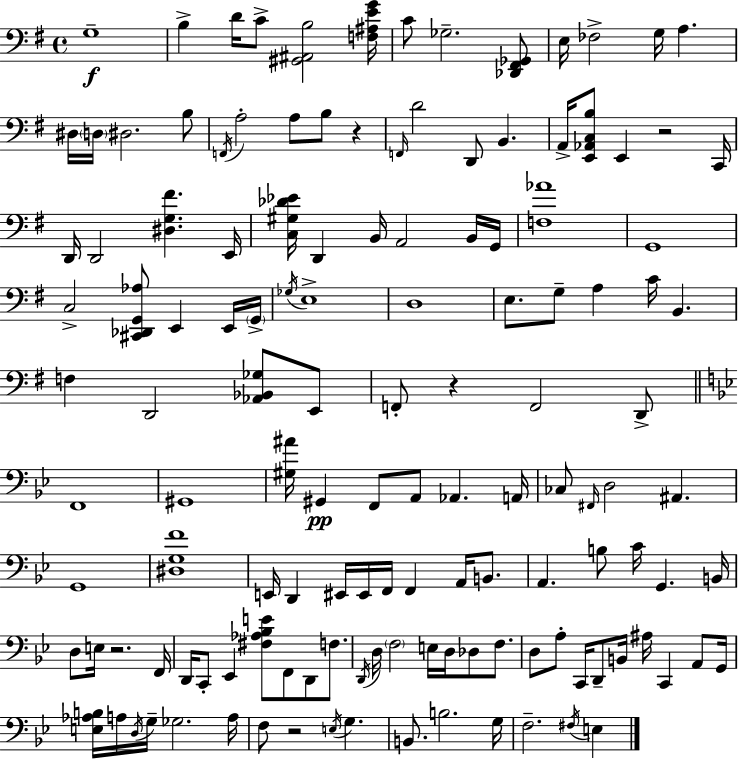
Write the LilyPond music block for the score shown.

{
  \clef bass
  \time 4/4
  \defaultTimeSignature
  \key e \minor
  g1--\f | b4-> d'16 c'8-> <gis, ais, b>2 <f ais e' g'>16 | c'8 ges2.-- <des, fis, ges,>8 | e16 fes2-> g16 a4. | \break dis16 \parenthesize d16 dis2. b8 | \acciaccatura { f,16 } a2-. a8 b8 r4 | \grace { f,16 } d'2 d,8 b,4. | a,16-> <e, aes, c b>8 e,4 r2 c,16 | \break d,16 d,2 <dis g fis'>4. e,16 | <c gis des' ees'>16 d,4 b,16 a,2 b,16 g,16 | <f aes'>1 | g,1 | \break c2-> <cis, des, g, aes>8 e,4 e,16 \parenthesize g,16-> | \acciaccatura { ges16 } e1-> | d1 | e8. g8-- a4 c'16 b,4. | \break f4 d,2 <aes, bes, ges>8 e,8 | f,8-. r4 f,2 d,8-> | \bar "||" \break \key bes \major f,1 | gis,1 | <gis ais'>16 gis,4\pp f,8 a,8 aes,4. a,16 | ces8 \grace { fis,16 } d2 ais,4. | \break g,1 | <dis g f'>1 | e,16 d,4 eis,16 eis,16 f,16 f,4 a,16 b,8. | a,4. b8 c'16 g,4. b,16 | \break d8 e16 r2. f,16 | d,16 c,8-. ees,4 <fis aes bes e'>8 f,8 d,8 f8. | \acciaccatura { d,16 } d16 \parenthesize f2 e16 d16 des8 f8. | d8 a8-. c,16 d,8-- b,16 ais16 c,4 a,8 g,16 | \break <e aes b>16 a16 \acciaccatura { d16 } g16-- ges2. a16 | f8 r2 \acciaccatura { e16 } g4. | b,8. b2. g16 | f2.-- \acciaccatura { fis16 } e4 | \break \bar "|."
}